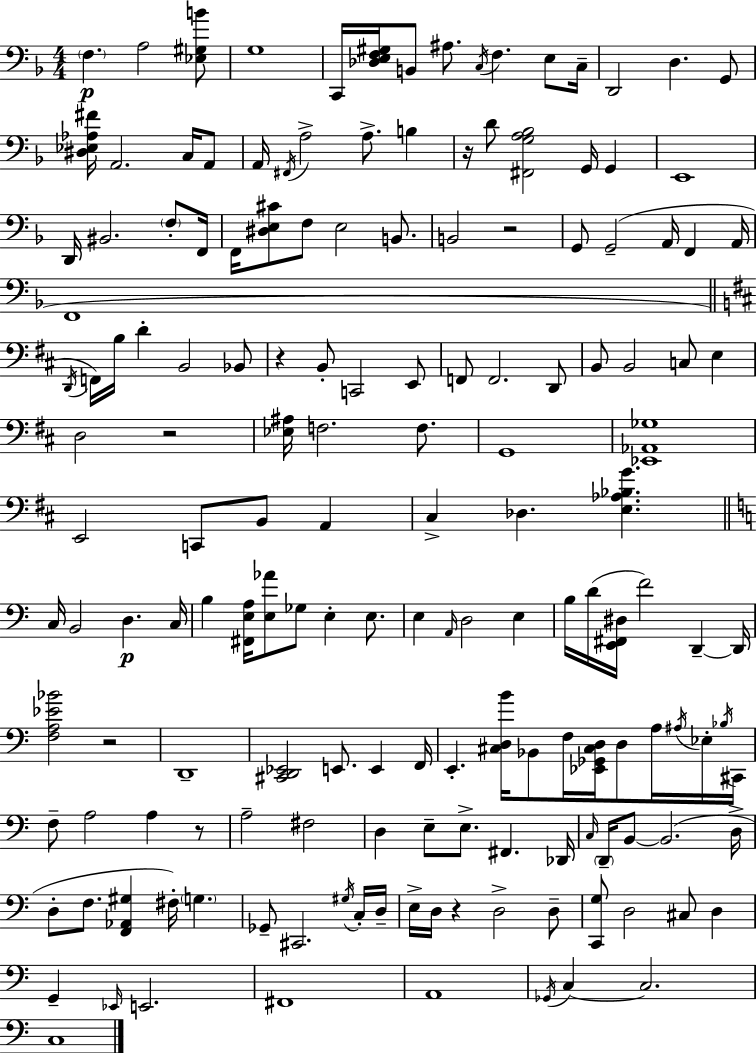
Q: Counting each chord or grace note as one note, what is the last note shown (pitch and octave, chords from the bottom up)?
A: C3